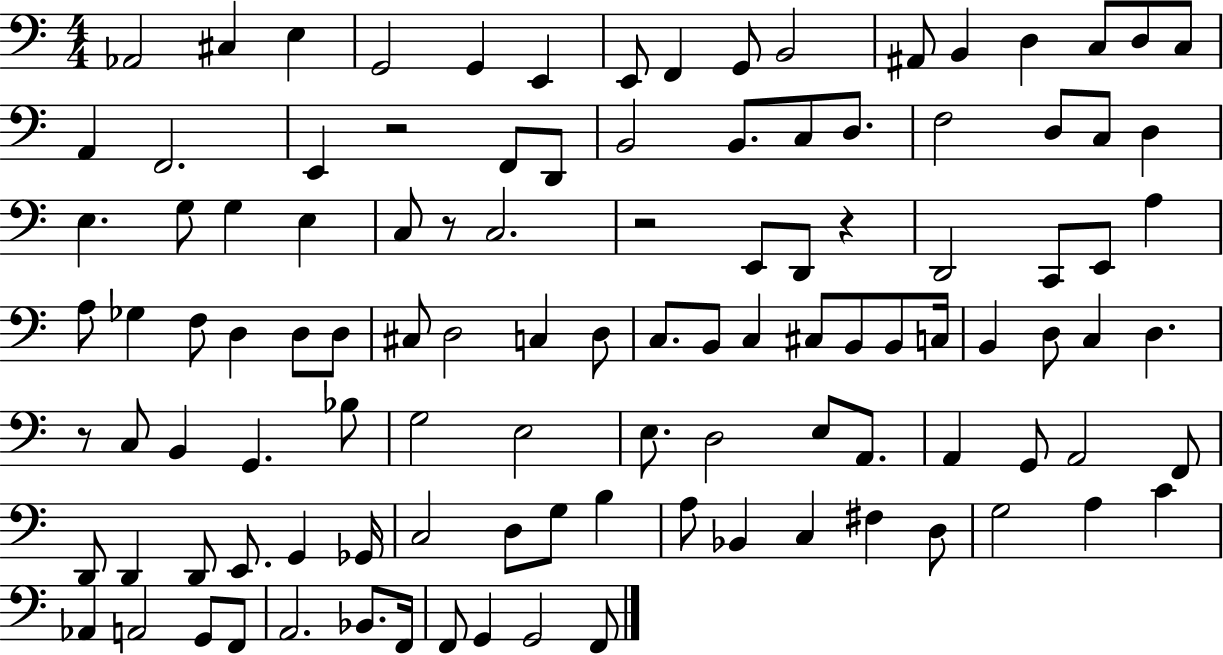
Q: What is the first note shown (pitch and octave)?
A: Ab2